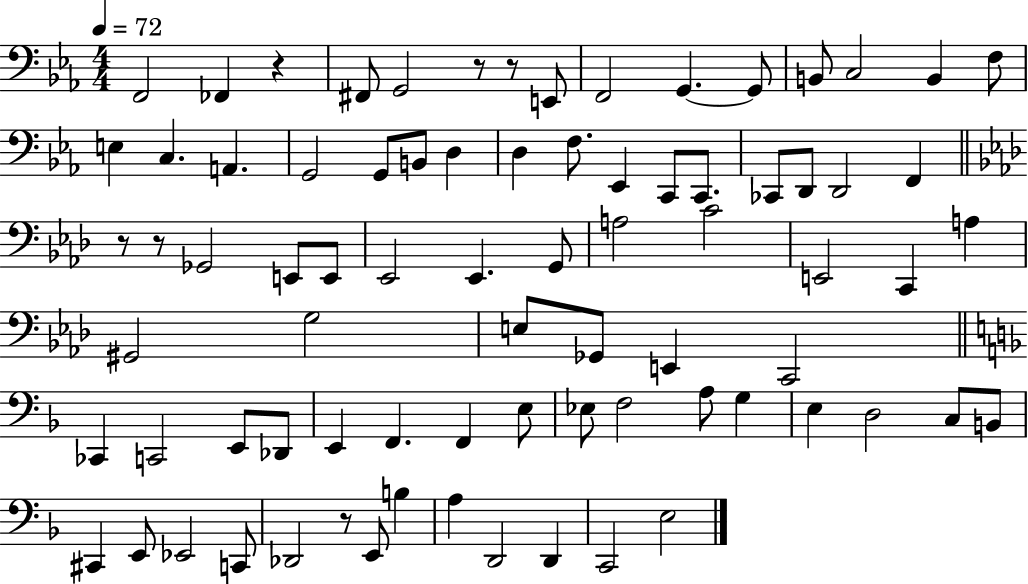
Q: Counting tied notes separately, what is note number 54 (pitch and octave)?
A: Eb3